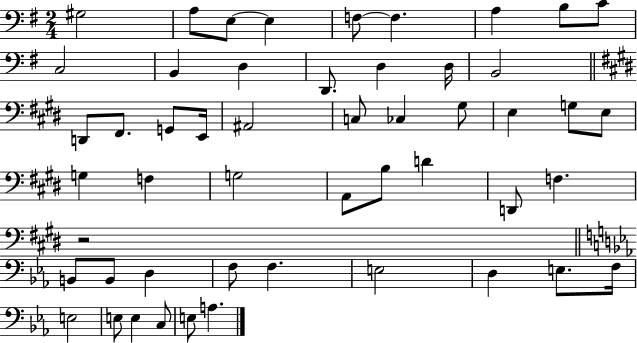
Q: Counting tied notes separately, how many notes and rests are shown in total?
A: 51